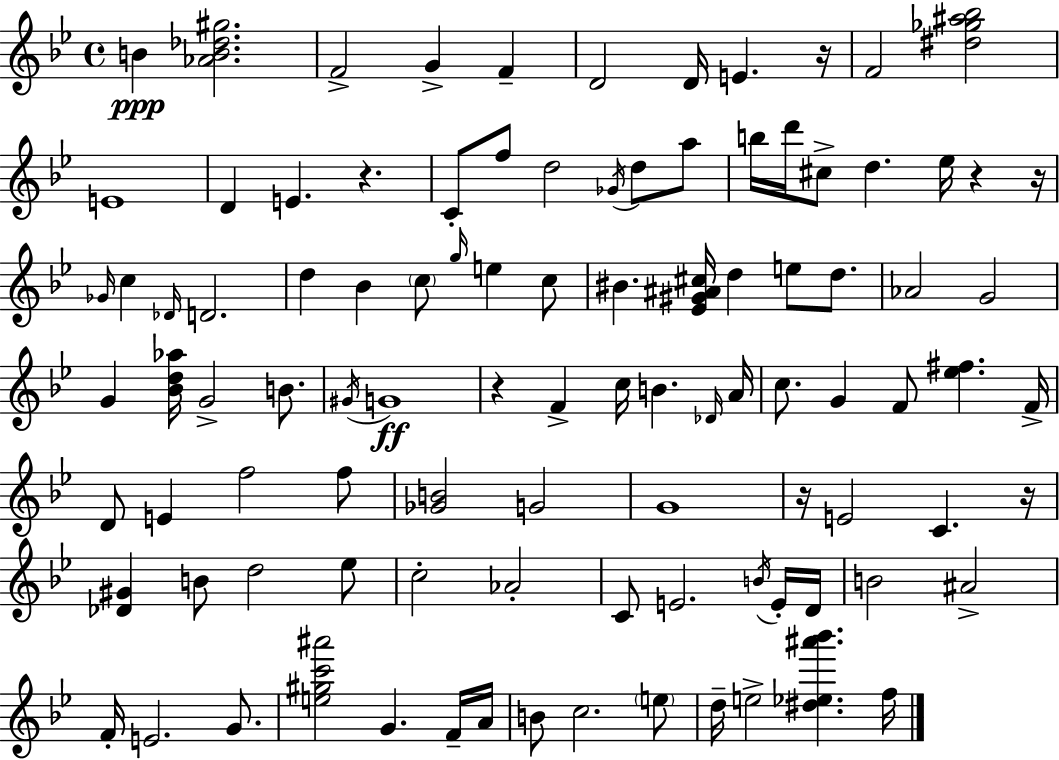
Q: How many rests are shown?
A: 7